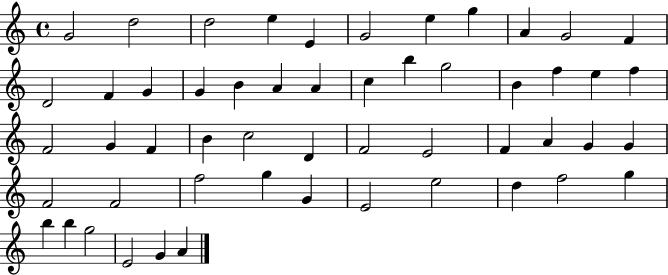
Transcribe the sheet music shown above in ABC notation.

X:1
T:
M:C
L:1/8
K:C
G4 d4 | d4 e2 E2 | G4 e2 g2 | A2 G4 F2 |
D4 F2 G2 | G2 B2 A2 A2 | c2 b2 g4 | B2 f2 e2 f2 |
F4 G2 F2 | B2 c4 D2 | F4 E4 | F2 A2 G2 G2 |
F4 F4 | f4 g2 G2 | E4 e4 | d2 f4 g2 |
b2 b2 g4 | E4 G2 A2 |]